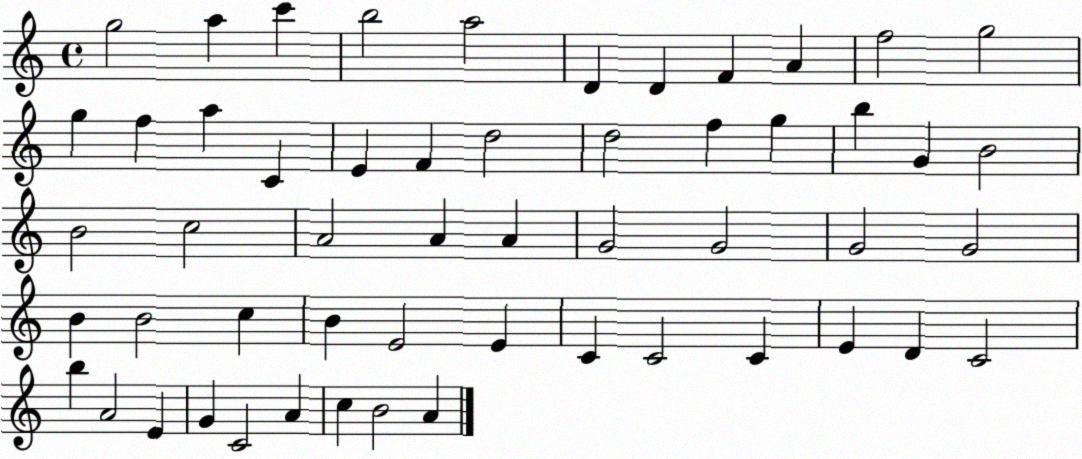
X:1
T:
M:C
L:1/8
K:C
g4 a2 c'2 | b4 a4 | D2 D2 F2 A2 | f4 g4 |
g2 f2 a2 C2 | E2 F2 d4 | d4 f2 g2 | b2 G2 B4 |
B4 c4 | A4 A2 A2 | G4 G4 | G4 G4 |
B2 B4 c2 | B2 E4 E2 | C2 C4 C2 | E2 D2 C4 |
b2 A4 E2 | G2 C4 A2 | c2 B4 A2 |]